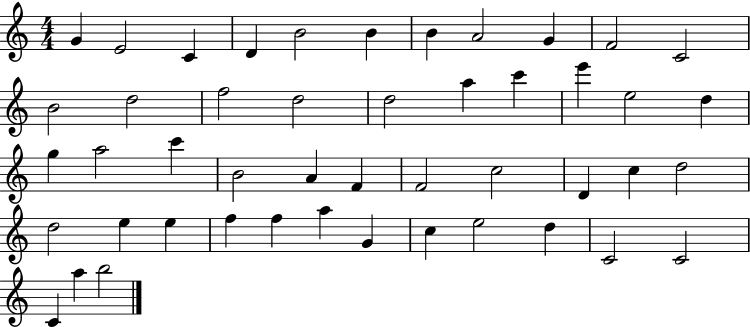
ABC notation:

X:1
T:
M:4/4
L:1/8
K:C
G2 E4 C2 | D2 B4 B2 | B2 A4 G2 | F4 C4 |
B4 d4 | f4 d4 | d4 a2 c'2 | e'2 e4 d2 |
g2 a4 c'2 | B4 A2 F2 | F4 c4 | D2 c2 d4 |
d4 e2 e2 | f2 f2 a2 G2 | c2 e4 d2 | C4 C4 |
C2 a2 b4 |]